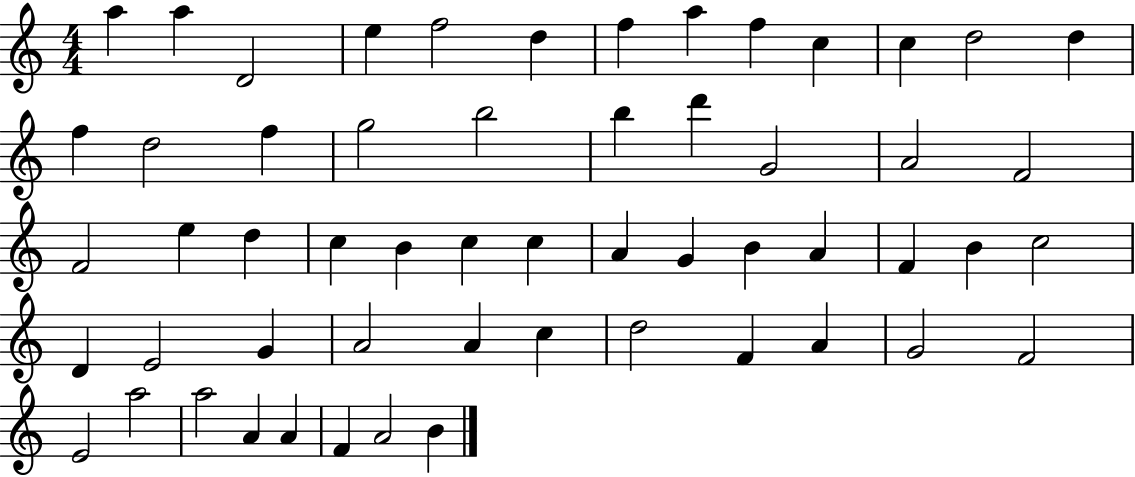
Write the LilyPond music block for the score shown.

{
  \clef treble
  \numericTimeSignature
  \time 4/4
  \key c \major
  a''4 a''4 d'2 | e''4 f''2 d''4 | f''4 a''4 f''4 c''4 | c''4 d''2 d''4 | \break f''4 d''2 f''4 | g''2 b''2 | b''4 d'''4 g'2 | a'2 f'2 | \break f'2 e''4 d''4 | c''4 b'4 c''4 c''4 | a'4 g'4 b'4 a'4 | f'4 b'4 c''2 | \break d'4 e'2 g'4 | a'2 a'4 c''4 | d''2 f'4 a'4 | g'2 f'2 | \break e'2 a''2 | a''2 a'4 a'4 | f'4 a'2 b'4 | \bar "|."
}